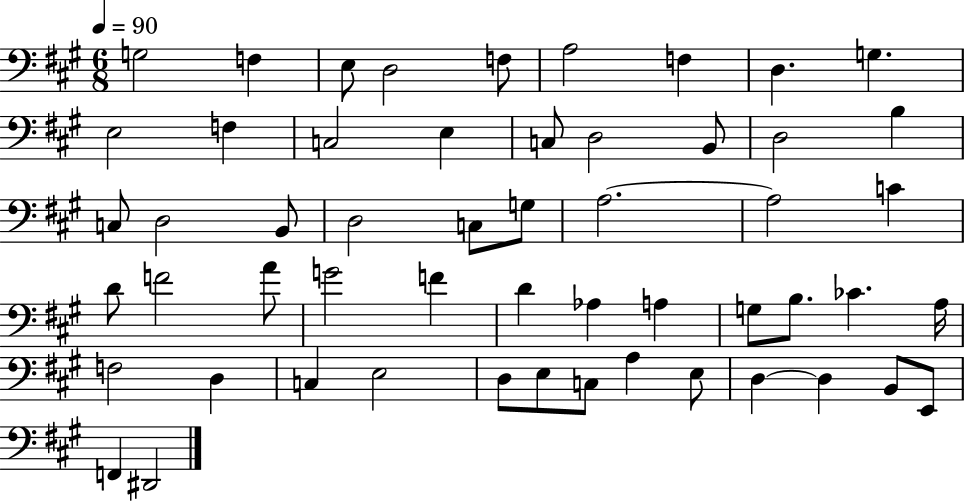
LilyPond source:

{
  \clef bass
  \numericTimeSignature
  \time 6/8
  \key a \major
  \tempo 4 = 90
  g2 f4 | e8 d2 f8 | a2 f4 | d4. g4. | \break e2 f4 | c2 e4 | c8 d2 b,8 | d2 b4 | \break c8 d2 b,8 | d2 c8 g8 | a2.~ | a2 c'4 | \break d'8 f'2 a'8 | g'2 f'4 | d'4 aes4 a4 | g8 b8. ces'4. a16 | \break f2 d4 | c4 e2 | d8 e8 c8 a4 e8 | d4~ d4 b,8 e,8 | \break f,4 dis,2 | \bar "|."
}